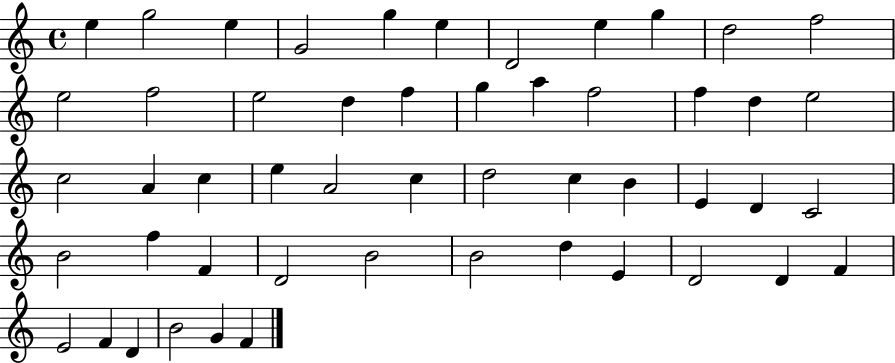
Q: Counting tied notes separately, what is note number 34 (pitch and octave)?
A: C4